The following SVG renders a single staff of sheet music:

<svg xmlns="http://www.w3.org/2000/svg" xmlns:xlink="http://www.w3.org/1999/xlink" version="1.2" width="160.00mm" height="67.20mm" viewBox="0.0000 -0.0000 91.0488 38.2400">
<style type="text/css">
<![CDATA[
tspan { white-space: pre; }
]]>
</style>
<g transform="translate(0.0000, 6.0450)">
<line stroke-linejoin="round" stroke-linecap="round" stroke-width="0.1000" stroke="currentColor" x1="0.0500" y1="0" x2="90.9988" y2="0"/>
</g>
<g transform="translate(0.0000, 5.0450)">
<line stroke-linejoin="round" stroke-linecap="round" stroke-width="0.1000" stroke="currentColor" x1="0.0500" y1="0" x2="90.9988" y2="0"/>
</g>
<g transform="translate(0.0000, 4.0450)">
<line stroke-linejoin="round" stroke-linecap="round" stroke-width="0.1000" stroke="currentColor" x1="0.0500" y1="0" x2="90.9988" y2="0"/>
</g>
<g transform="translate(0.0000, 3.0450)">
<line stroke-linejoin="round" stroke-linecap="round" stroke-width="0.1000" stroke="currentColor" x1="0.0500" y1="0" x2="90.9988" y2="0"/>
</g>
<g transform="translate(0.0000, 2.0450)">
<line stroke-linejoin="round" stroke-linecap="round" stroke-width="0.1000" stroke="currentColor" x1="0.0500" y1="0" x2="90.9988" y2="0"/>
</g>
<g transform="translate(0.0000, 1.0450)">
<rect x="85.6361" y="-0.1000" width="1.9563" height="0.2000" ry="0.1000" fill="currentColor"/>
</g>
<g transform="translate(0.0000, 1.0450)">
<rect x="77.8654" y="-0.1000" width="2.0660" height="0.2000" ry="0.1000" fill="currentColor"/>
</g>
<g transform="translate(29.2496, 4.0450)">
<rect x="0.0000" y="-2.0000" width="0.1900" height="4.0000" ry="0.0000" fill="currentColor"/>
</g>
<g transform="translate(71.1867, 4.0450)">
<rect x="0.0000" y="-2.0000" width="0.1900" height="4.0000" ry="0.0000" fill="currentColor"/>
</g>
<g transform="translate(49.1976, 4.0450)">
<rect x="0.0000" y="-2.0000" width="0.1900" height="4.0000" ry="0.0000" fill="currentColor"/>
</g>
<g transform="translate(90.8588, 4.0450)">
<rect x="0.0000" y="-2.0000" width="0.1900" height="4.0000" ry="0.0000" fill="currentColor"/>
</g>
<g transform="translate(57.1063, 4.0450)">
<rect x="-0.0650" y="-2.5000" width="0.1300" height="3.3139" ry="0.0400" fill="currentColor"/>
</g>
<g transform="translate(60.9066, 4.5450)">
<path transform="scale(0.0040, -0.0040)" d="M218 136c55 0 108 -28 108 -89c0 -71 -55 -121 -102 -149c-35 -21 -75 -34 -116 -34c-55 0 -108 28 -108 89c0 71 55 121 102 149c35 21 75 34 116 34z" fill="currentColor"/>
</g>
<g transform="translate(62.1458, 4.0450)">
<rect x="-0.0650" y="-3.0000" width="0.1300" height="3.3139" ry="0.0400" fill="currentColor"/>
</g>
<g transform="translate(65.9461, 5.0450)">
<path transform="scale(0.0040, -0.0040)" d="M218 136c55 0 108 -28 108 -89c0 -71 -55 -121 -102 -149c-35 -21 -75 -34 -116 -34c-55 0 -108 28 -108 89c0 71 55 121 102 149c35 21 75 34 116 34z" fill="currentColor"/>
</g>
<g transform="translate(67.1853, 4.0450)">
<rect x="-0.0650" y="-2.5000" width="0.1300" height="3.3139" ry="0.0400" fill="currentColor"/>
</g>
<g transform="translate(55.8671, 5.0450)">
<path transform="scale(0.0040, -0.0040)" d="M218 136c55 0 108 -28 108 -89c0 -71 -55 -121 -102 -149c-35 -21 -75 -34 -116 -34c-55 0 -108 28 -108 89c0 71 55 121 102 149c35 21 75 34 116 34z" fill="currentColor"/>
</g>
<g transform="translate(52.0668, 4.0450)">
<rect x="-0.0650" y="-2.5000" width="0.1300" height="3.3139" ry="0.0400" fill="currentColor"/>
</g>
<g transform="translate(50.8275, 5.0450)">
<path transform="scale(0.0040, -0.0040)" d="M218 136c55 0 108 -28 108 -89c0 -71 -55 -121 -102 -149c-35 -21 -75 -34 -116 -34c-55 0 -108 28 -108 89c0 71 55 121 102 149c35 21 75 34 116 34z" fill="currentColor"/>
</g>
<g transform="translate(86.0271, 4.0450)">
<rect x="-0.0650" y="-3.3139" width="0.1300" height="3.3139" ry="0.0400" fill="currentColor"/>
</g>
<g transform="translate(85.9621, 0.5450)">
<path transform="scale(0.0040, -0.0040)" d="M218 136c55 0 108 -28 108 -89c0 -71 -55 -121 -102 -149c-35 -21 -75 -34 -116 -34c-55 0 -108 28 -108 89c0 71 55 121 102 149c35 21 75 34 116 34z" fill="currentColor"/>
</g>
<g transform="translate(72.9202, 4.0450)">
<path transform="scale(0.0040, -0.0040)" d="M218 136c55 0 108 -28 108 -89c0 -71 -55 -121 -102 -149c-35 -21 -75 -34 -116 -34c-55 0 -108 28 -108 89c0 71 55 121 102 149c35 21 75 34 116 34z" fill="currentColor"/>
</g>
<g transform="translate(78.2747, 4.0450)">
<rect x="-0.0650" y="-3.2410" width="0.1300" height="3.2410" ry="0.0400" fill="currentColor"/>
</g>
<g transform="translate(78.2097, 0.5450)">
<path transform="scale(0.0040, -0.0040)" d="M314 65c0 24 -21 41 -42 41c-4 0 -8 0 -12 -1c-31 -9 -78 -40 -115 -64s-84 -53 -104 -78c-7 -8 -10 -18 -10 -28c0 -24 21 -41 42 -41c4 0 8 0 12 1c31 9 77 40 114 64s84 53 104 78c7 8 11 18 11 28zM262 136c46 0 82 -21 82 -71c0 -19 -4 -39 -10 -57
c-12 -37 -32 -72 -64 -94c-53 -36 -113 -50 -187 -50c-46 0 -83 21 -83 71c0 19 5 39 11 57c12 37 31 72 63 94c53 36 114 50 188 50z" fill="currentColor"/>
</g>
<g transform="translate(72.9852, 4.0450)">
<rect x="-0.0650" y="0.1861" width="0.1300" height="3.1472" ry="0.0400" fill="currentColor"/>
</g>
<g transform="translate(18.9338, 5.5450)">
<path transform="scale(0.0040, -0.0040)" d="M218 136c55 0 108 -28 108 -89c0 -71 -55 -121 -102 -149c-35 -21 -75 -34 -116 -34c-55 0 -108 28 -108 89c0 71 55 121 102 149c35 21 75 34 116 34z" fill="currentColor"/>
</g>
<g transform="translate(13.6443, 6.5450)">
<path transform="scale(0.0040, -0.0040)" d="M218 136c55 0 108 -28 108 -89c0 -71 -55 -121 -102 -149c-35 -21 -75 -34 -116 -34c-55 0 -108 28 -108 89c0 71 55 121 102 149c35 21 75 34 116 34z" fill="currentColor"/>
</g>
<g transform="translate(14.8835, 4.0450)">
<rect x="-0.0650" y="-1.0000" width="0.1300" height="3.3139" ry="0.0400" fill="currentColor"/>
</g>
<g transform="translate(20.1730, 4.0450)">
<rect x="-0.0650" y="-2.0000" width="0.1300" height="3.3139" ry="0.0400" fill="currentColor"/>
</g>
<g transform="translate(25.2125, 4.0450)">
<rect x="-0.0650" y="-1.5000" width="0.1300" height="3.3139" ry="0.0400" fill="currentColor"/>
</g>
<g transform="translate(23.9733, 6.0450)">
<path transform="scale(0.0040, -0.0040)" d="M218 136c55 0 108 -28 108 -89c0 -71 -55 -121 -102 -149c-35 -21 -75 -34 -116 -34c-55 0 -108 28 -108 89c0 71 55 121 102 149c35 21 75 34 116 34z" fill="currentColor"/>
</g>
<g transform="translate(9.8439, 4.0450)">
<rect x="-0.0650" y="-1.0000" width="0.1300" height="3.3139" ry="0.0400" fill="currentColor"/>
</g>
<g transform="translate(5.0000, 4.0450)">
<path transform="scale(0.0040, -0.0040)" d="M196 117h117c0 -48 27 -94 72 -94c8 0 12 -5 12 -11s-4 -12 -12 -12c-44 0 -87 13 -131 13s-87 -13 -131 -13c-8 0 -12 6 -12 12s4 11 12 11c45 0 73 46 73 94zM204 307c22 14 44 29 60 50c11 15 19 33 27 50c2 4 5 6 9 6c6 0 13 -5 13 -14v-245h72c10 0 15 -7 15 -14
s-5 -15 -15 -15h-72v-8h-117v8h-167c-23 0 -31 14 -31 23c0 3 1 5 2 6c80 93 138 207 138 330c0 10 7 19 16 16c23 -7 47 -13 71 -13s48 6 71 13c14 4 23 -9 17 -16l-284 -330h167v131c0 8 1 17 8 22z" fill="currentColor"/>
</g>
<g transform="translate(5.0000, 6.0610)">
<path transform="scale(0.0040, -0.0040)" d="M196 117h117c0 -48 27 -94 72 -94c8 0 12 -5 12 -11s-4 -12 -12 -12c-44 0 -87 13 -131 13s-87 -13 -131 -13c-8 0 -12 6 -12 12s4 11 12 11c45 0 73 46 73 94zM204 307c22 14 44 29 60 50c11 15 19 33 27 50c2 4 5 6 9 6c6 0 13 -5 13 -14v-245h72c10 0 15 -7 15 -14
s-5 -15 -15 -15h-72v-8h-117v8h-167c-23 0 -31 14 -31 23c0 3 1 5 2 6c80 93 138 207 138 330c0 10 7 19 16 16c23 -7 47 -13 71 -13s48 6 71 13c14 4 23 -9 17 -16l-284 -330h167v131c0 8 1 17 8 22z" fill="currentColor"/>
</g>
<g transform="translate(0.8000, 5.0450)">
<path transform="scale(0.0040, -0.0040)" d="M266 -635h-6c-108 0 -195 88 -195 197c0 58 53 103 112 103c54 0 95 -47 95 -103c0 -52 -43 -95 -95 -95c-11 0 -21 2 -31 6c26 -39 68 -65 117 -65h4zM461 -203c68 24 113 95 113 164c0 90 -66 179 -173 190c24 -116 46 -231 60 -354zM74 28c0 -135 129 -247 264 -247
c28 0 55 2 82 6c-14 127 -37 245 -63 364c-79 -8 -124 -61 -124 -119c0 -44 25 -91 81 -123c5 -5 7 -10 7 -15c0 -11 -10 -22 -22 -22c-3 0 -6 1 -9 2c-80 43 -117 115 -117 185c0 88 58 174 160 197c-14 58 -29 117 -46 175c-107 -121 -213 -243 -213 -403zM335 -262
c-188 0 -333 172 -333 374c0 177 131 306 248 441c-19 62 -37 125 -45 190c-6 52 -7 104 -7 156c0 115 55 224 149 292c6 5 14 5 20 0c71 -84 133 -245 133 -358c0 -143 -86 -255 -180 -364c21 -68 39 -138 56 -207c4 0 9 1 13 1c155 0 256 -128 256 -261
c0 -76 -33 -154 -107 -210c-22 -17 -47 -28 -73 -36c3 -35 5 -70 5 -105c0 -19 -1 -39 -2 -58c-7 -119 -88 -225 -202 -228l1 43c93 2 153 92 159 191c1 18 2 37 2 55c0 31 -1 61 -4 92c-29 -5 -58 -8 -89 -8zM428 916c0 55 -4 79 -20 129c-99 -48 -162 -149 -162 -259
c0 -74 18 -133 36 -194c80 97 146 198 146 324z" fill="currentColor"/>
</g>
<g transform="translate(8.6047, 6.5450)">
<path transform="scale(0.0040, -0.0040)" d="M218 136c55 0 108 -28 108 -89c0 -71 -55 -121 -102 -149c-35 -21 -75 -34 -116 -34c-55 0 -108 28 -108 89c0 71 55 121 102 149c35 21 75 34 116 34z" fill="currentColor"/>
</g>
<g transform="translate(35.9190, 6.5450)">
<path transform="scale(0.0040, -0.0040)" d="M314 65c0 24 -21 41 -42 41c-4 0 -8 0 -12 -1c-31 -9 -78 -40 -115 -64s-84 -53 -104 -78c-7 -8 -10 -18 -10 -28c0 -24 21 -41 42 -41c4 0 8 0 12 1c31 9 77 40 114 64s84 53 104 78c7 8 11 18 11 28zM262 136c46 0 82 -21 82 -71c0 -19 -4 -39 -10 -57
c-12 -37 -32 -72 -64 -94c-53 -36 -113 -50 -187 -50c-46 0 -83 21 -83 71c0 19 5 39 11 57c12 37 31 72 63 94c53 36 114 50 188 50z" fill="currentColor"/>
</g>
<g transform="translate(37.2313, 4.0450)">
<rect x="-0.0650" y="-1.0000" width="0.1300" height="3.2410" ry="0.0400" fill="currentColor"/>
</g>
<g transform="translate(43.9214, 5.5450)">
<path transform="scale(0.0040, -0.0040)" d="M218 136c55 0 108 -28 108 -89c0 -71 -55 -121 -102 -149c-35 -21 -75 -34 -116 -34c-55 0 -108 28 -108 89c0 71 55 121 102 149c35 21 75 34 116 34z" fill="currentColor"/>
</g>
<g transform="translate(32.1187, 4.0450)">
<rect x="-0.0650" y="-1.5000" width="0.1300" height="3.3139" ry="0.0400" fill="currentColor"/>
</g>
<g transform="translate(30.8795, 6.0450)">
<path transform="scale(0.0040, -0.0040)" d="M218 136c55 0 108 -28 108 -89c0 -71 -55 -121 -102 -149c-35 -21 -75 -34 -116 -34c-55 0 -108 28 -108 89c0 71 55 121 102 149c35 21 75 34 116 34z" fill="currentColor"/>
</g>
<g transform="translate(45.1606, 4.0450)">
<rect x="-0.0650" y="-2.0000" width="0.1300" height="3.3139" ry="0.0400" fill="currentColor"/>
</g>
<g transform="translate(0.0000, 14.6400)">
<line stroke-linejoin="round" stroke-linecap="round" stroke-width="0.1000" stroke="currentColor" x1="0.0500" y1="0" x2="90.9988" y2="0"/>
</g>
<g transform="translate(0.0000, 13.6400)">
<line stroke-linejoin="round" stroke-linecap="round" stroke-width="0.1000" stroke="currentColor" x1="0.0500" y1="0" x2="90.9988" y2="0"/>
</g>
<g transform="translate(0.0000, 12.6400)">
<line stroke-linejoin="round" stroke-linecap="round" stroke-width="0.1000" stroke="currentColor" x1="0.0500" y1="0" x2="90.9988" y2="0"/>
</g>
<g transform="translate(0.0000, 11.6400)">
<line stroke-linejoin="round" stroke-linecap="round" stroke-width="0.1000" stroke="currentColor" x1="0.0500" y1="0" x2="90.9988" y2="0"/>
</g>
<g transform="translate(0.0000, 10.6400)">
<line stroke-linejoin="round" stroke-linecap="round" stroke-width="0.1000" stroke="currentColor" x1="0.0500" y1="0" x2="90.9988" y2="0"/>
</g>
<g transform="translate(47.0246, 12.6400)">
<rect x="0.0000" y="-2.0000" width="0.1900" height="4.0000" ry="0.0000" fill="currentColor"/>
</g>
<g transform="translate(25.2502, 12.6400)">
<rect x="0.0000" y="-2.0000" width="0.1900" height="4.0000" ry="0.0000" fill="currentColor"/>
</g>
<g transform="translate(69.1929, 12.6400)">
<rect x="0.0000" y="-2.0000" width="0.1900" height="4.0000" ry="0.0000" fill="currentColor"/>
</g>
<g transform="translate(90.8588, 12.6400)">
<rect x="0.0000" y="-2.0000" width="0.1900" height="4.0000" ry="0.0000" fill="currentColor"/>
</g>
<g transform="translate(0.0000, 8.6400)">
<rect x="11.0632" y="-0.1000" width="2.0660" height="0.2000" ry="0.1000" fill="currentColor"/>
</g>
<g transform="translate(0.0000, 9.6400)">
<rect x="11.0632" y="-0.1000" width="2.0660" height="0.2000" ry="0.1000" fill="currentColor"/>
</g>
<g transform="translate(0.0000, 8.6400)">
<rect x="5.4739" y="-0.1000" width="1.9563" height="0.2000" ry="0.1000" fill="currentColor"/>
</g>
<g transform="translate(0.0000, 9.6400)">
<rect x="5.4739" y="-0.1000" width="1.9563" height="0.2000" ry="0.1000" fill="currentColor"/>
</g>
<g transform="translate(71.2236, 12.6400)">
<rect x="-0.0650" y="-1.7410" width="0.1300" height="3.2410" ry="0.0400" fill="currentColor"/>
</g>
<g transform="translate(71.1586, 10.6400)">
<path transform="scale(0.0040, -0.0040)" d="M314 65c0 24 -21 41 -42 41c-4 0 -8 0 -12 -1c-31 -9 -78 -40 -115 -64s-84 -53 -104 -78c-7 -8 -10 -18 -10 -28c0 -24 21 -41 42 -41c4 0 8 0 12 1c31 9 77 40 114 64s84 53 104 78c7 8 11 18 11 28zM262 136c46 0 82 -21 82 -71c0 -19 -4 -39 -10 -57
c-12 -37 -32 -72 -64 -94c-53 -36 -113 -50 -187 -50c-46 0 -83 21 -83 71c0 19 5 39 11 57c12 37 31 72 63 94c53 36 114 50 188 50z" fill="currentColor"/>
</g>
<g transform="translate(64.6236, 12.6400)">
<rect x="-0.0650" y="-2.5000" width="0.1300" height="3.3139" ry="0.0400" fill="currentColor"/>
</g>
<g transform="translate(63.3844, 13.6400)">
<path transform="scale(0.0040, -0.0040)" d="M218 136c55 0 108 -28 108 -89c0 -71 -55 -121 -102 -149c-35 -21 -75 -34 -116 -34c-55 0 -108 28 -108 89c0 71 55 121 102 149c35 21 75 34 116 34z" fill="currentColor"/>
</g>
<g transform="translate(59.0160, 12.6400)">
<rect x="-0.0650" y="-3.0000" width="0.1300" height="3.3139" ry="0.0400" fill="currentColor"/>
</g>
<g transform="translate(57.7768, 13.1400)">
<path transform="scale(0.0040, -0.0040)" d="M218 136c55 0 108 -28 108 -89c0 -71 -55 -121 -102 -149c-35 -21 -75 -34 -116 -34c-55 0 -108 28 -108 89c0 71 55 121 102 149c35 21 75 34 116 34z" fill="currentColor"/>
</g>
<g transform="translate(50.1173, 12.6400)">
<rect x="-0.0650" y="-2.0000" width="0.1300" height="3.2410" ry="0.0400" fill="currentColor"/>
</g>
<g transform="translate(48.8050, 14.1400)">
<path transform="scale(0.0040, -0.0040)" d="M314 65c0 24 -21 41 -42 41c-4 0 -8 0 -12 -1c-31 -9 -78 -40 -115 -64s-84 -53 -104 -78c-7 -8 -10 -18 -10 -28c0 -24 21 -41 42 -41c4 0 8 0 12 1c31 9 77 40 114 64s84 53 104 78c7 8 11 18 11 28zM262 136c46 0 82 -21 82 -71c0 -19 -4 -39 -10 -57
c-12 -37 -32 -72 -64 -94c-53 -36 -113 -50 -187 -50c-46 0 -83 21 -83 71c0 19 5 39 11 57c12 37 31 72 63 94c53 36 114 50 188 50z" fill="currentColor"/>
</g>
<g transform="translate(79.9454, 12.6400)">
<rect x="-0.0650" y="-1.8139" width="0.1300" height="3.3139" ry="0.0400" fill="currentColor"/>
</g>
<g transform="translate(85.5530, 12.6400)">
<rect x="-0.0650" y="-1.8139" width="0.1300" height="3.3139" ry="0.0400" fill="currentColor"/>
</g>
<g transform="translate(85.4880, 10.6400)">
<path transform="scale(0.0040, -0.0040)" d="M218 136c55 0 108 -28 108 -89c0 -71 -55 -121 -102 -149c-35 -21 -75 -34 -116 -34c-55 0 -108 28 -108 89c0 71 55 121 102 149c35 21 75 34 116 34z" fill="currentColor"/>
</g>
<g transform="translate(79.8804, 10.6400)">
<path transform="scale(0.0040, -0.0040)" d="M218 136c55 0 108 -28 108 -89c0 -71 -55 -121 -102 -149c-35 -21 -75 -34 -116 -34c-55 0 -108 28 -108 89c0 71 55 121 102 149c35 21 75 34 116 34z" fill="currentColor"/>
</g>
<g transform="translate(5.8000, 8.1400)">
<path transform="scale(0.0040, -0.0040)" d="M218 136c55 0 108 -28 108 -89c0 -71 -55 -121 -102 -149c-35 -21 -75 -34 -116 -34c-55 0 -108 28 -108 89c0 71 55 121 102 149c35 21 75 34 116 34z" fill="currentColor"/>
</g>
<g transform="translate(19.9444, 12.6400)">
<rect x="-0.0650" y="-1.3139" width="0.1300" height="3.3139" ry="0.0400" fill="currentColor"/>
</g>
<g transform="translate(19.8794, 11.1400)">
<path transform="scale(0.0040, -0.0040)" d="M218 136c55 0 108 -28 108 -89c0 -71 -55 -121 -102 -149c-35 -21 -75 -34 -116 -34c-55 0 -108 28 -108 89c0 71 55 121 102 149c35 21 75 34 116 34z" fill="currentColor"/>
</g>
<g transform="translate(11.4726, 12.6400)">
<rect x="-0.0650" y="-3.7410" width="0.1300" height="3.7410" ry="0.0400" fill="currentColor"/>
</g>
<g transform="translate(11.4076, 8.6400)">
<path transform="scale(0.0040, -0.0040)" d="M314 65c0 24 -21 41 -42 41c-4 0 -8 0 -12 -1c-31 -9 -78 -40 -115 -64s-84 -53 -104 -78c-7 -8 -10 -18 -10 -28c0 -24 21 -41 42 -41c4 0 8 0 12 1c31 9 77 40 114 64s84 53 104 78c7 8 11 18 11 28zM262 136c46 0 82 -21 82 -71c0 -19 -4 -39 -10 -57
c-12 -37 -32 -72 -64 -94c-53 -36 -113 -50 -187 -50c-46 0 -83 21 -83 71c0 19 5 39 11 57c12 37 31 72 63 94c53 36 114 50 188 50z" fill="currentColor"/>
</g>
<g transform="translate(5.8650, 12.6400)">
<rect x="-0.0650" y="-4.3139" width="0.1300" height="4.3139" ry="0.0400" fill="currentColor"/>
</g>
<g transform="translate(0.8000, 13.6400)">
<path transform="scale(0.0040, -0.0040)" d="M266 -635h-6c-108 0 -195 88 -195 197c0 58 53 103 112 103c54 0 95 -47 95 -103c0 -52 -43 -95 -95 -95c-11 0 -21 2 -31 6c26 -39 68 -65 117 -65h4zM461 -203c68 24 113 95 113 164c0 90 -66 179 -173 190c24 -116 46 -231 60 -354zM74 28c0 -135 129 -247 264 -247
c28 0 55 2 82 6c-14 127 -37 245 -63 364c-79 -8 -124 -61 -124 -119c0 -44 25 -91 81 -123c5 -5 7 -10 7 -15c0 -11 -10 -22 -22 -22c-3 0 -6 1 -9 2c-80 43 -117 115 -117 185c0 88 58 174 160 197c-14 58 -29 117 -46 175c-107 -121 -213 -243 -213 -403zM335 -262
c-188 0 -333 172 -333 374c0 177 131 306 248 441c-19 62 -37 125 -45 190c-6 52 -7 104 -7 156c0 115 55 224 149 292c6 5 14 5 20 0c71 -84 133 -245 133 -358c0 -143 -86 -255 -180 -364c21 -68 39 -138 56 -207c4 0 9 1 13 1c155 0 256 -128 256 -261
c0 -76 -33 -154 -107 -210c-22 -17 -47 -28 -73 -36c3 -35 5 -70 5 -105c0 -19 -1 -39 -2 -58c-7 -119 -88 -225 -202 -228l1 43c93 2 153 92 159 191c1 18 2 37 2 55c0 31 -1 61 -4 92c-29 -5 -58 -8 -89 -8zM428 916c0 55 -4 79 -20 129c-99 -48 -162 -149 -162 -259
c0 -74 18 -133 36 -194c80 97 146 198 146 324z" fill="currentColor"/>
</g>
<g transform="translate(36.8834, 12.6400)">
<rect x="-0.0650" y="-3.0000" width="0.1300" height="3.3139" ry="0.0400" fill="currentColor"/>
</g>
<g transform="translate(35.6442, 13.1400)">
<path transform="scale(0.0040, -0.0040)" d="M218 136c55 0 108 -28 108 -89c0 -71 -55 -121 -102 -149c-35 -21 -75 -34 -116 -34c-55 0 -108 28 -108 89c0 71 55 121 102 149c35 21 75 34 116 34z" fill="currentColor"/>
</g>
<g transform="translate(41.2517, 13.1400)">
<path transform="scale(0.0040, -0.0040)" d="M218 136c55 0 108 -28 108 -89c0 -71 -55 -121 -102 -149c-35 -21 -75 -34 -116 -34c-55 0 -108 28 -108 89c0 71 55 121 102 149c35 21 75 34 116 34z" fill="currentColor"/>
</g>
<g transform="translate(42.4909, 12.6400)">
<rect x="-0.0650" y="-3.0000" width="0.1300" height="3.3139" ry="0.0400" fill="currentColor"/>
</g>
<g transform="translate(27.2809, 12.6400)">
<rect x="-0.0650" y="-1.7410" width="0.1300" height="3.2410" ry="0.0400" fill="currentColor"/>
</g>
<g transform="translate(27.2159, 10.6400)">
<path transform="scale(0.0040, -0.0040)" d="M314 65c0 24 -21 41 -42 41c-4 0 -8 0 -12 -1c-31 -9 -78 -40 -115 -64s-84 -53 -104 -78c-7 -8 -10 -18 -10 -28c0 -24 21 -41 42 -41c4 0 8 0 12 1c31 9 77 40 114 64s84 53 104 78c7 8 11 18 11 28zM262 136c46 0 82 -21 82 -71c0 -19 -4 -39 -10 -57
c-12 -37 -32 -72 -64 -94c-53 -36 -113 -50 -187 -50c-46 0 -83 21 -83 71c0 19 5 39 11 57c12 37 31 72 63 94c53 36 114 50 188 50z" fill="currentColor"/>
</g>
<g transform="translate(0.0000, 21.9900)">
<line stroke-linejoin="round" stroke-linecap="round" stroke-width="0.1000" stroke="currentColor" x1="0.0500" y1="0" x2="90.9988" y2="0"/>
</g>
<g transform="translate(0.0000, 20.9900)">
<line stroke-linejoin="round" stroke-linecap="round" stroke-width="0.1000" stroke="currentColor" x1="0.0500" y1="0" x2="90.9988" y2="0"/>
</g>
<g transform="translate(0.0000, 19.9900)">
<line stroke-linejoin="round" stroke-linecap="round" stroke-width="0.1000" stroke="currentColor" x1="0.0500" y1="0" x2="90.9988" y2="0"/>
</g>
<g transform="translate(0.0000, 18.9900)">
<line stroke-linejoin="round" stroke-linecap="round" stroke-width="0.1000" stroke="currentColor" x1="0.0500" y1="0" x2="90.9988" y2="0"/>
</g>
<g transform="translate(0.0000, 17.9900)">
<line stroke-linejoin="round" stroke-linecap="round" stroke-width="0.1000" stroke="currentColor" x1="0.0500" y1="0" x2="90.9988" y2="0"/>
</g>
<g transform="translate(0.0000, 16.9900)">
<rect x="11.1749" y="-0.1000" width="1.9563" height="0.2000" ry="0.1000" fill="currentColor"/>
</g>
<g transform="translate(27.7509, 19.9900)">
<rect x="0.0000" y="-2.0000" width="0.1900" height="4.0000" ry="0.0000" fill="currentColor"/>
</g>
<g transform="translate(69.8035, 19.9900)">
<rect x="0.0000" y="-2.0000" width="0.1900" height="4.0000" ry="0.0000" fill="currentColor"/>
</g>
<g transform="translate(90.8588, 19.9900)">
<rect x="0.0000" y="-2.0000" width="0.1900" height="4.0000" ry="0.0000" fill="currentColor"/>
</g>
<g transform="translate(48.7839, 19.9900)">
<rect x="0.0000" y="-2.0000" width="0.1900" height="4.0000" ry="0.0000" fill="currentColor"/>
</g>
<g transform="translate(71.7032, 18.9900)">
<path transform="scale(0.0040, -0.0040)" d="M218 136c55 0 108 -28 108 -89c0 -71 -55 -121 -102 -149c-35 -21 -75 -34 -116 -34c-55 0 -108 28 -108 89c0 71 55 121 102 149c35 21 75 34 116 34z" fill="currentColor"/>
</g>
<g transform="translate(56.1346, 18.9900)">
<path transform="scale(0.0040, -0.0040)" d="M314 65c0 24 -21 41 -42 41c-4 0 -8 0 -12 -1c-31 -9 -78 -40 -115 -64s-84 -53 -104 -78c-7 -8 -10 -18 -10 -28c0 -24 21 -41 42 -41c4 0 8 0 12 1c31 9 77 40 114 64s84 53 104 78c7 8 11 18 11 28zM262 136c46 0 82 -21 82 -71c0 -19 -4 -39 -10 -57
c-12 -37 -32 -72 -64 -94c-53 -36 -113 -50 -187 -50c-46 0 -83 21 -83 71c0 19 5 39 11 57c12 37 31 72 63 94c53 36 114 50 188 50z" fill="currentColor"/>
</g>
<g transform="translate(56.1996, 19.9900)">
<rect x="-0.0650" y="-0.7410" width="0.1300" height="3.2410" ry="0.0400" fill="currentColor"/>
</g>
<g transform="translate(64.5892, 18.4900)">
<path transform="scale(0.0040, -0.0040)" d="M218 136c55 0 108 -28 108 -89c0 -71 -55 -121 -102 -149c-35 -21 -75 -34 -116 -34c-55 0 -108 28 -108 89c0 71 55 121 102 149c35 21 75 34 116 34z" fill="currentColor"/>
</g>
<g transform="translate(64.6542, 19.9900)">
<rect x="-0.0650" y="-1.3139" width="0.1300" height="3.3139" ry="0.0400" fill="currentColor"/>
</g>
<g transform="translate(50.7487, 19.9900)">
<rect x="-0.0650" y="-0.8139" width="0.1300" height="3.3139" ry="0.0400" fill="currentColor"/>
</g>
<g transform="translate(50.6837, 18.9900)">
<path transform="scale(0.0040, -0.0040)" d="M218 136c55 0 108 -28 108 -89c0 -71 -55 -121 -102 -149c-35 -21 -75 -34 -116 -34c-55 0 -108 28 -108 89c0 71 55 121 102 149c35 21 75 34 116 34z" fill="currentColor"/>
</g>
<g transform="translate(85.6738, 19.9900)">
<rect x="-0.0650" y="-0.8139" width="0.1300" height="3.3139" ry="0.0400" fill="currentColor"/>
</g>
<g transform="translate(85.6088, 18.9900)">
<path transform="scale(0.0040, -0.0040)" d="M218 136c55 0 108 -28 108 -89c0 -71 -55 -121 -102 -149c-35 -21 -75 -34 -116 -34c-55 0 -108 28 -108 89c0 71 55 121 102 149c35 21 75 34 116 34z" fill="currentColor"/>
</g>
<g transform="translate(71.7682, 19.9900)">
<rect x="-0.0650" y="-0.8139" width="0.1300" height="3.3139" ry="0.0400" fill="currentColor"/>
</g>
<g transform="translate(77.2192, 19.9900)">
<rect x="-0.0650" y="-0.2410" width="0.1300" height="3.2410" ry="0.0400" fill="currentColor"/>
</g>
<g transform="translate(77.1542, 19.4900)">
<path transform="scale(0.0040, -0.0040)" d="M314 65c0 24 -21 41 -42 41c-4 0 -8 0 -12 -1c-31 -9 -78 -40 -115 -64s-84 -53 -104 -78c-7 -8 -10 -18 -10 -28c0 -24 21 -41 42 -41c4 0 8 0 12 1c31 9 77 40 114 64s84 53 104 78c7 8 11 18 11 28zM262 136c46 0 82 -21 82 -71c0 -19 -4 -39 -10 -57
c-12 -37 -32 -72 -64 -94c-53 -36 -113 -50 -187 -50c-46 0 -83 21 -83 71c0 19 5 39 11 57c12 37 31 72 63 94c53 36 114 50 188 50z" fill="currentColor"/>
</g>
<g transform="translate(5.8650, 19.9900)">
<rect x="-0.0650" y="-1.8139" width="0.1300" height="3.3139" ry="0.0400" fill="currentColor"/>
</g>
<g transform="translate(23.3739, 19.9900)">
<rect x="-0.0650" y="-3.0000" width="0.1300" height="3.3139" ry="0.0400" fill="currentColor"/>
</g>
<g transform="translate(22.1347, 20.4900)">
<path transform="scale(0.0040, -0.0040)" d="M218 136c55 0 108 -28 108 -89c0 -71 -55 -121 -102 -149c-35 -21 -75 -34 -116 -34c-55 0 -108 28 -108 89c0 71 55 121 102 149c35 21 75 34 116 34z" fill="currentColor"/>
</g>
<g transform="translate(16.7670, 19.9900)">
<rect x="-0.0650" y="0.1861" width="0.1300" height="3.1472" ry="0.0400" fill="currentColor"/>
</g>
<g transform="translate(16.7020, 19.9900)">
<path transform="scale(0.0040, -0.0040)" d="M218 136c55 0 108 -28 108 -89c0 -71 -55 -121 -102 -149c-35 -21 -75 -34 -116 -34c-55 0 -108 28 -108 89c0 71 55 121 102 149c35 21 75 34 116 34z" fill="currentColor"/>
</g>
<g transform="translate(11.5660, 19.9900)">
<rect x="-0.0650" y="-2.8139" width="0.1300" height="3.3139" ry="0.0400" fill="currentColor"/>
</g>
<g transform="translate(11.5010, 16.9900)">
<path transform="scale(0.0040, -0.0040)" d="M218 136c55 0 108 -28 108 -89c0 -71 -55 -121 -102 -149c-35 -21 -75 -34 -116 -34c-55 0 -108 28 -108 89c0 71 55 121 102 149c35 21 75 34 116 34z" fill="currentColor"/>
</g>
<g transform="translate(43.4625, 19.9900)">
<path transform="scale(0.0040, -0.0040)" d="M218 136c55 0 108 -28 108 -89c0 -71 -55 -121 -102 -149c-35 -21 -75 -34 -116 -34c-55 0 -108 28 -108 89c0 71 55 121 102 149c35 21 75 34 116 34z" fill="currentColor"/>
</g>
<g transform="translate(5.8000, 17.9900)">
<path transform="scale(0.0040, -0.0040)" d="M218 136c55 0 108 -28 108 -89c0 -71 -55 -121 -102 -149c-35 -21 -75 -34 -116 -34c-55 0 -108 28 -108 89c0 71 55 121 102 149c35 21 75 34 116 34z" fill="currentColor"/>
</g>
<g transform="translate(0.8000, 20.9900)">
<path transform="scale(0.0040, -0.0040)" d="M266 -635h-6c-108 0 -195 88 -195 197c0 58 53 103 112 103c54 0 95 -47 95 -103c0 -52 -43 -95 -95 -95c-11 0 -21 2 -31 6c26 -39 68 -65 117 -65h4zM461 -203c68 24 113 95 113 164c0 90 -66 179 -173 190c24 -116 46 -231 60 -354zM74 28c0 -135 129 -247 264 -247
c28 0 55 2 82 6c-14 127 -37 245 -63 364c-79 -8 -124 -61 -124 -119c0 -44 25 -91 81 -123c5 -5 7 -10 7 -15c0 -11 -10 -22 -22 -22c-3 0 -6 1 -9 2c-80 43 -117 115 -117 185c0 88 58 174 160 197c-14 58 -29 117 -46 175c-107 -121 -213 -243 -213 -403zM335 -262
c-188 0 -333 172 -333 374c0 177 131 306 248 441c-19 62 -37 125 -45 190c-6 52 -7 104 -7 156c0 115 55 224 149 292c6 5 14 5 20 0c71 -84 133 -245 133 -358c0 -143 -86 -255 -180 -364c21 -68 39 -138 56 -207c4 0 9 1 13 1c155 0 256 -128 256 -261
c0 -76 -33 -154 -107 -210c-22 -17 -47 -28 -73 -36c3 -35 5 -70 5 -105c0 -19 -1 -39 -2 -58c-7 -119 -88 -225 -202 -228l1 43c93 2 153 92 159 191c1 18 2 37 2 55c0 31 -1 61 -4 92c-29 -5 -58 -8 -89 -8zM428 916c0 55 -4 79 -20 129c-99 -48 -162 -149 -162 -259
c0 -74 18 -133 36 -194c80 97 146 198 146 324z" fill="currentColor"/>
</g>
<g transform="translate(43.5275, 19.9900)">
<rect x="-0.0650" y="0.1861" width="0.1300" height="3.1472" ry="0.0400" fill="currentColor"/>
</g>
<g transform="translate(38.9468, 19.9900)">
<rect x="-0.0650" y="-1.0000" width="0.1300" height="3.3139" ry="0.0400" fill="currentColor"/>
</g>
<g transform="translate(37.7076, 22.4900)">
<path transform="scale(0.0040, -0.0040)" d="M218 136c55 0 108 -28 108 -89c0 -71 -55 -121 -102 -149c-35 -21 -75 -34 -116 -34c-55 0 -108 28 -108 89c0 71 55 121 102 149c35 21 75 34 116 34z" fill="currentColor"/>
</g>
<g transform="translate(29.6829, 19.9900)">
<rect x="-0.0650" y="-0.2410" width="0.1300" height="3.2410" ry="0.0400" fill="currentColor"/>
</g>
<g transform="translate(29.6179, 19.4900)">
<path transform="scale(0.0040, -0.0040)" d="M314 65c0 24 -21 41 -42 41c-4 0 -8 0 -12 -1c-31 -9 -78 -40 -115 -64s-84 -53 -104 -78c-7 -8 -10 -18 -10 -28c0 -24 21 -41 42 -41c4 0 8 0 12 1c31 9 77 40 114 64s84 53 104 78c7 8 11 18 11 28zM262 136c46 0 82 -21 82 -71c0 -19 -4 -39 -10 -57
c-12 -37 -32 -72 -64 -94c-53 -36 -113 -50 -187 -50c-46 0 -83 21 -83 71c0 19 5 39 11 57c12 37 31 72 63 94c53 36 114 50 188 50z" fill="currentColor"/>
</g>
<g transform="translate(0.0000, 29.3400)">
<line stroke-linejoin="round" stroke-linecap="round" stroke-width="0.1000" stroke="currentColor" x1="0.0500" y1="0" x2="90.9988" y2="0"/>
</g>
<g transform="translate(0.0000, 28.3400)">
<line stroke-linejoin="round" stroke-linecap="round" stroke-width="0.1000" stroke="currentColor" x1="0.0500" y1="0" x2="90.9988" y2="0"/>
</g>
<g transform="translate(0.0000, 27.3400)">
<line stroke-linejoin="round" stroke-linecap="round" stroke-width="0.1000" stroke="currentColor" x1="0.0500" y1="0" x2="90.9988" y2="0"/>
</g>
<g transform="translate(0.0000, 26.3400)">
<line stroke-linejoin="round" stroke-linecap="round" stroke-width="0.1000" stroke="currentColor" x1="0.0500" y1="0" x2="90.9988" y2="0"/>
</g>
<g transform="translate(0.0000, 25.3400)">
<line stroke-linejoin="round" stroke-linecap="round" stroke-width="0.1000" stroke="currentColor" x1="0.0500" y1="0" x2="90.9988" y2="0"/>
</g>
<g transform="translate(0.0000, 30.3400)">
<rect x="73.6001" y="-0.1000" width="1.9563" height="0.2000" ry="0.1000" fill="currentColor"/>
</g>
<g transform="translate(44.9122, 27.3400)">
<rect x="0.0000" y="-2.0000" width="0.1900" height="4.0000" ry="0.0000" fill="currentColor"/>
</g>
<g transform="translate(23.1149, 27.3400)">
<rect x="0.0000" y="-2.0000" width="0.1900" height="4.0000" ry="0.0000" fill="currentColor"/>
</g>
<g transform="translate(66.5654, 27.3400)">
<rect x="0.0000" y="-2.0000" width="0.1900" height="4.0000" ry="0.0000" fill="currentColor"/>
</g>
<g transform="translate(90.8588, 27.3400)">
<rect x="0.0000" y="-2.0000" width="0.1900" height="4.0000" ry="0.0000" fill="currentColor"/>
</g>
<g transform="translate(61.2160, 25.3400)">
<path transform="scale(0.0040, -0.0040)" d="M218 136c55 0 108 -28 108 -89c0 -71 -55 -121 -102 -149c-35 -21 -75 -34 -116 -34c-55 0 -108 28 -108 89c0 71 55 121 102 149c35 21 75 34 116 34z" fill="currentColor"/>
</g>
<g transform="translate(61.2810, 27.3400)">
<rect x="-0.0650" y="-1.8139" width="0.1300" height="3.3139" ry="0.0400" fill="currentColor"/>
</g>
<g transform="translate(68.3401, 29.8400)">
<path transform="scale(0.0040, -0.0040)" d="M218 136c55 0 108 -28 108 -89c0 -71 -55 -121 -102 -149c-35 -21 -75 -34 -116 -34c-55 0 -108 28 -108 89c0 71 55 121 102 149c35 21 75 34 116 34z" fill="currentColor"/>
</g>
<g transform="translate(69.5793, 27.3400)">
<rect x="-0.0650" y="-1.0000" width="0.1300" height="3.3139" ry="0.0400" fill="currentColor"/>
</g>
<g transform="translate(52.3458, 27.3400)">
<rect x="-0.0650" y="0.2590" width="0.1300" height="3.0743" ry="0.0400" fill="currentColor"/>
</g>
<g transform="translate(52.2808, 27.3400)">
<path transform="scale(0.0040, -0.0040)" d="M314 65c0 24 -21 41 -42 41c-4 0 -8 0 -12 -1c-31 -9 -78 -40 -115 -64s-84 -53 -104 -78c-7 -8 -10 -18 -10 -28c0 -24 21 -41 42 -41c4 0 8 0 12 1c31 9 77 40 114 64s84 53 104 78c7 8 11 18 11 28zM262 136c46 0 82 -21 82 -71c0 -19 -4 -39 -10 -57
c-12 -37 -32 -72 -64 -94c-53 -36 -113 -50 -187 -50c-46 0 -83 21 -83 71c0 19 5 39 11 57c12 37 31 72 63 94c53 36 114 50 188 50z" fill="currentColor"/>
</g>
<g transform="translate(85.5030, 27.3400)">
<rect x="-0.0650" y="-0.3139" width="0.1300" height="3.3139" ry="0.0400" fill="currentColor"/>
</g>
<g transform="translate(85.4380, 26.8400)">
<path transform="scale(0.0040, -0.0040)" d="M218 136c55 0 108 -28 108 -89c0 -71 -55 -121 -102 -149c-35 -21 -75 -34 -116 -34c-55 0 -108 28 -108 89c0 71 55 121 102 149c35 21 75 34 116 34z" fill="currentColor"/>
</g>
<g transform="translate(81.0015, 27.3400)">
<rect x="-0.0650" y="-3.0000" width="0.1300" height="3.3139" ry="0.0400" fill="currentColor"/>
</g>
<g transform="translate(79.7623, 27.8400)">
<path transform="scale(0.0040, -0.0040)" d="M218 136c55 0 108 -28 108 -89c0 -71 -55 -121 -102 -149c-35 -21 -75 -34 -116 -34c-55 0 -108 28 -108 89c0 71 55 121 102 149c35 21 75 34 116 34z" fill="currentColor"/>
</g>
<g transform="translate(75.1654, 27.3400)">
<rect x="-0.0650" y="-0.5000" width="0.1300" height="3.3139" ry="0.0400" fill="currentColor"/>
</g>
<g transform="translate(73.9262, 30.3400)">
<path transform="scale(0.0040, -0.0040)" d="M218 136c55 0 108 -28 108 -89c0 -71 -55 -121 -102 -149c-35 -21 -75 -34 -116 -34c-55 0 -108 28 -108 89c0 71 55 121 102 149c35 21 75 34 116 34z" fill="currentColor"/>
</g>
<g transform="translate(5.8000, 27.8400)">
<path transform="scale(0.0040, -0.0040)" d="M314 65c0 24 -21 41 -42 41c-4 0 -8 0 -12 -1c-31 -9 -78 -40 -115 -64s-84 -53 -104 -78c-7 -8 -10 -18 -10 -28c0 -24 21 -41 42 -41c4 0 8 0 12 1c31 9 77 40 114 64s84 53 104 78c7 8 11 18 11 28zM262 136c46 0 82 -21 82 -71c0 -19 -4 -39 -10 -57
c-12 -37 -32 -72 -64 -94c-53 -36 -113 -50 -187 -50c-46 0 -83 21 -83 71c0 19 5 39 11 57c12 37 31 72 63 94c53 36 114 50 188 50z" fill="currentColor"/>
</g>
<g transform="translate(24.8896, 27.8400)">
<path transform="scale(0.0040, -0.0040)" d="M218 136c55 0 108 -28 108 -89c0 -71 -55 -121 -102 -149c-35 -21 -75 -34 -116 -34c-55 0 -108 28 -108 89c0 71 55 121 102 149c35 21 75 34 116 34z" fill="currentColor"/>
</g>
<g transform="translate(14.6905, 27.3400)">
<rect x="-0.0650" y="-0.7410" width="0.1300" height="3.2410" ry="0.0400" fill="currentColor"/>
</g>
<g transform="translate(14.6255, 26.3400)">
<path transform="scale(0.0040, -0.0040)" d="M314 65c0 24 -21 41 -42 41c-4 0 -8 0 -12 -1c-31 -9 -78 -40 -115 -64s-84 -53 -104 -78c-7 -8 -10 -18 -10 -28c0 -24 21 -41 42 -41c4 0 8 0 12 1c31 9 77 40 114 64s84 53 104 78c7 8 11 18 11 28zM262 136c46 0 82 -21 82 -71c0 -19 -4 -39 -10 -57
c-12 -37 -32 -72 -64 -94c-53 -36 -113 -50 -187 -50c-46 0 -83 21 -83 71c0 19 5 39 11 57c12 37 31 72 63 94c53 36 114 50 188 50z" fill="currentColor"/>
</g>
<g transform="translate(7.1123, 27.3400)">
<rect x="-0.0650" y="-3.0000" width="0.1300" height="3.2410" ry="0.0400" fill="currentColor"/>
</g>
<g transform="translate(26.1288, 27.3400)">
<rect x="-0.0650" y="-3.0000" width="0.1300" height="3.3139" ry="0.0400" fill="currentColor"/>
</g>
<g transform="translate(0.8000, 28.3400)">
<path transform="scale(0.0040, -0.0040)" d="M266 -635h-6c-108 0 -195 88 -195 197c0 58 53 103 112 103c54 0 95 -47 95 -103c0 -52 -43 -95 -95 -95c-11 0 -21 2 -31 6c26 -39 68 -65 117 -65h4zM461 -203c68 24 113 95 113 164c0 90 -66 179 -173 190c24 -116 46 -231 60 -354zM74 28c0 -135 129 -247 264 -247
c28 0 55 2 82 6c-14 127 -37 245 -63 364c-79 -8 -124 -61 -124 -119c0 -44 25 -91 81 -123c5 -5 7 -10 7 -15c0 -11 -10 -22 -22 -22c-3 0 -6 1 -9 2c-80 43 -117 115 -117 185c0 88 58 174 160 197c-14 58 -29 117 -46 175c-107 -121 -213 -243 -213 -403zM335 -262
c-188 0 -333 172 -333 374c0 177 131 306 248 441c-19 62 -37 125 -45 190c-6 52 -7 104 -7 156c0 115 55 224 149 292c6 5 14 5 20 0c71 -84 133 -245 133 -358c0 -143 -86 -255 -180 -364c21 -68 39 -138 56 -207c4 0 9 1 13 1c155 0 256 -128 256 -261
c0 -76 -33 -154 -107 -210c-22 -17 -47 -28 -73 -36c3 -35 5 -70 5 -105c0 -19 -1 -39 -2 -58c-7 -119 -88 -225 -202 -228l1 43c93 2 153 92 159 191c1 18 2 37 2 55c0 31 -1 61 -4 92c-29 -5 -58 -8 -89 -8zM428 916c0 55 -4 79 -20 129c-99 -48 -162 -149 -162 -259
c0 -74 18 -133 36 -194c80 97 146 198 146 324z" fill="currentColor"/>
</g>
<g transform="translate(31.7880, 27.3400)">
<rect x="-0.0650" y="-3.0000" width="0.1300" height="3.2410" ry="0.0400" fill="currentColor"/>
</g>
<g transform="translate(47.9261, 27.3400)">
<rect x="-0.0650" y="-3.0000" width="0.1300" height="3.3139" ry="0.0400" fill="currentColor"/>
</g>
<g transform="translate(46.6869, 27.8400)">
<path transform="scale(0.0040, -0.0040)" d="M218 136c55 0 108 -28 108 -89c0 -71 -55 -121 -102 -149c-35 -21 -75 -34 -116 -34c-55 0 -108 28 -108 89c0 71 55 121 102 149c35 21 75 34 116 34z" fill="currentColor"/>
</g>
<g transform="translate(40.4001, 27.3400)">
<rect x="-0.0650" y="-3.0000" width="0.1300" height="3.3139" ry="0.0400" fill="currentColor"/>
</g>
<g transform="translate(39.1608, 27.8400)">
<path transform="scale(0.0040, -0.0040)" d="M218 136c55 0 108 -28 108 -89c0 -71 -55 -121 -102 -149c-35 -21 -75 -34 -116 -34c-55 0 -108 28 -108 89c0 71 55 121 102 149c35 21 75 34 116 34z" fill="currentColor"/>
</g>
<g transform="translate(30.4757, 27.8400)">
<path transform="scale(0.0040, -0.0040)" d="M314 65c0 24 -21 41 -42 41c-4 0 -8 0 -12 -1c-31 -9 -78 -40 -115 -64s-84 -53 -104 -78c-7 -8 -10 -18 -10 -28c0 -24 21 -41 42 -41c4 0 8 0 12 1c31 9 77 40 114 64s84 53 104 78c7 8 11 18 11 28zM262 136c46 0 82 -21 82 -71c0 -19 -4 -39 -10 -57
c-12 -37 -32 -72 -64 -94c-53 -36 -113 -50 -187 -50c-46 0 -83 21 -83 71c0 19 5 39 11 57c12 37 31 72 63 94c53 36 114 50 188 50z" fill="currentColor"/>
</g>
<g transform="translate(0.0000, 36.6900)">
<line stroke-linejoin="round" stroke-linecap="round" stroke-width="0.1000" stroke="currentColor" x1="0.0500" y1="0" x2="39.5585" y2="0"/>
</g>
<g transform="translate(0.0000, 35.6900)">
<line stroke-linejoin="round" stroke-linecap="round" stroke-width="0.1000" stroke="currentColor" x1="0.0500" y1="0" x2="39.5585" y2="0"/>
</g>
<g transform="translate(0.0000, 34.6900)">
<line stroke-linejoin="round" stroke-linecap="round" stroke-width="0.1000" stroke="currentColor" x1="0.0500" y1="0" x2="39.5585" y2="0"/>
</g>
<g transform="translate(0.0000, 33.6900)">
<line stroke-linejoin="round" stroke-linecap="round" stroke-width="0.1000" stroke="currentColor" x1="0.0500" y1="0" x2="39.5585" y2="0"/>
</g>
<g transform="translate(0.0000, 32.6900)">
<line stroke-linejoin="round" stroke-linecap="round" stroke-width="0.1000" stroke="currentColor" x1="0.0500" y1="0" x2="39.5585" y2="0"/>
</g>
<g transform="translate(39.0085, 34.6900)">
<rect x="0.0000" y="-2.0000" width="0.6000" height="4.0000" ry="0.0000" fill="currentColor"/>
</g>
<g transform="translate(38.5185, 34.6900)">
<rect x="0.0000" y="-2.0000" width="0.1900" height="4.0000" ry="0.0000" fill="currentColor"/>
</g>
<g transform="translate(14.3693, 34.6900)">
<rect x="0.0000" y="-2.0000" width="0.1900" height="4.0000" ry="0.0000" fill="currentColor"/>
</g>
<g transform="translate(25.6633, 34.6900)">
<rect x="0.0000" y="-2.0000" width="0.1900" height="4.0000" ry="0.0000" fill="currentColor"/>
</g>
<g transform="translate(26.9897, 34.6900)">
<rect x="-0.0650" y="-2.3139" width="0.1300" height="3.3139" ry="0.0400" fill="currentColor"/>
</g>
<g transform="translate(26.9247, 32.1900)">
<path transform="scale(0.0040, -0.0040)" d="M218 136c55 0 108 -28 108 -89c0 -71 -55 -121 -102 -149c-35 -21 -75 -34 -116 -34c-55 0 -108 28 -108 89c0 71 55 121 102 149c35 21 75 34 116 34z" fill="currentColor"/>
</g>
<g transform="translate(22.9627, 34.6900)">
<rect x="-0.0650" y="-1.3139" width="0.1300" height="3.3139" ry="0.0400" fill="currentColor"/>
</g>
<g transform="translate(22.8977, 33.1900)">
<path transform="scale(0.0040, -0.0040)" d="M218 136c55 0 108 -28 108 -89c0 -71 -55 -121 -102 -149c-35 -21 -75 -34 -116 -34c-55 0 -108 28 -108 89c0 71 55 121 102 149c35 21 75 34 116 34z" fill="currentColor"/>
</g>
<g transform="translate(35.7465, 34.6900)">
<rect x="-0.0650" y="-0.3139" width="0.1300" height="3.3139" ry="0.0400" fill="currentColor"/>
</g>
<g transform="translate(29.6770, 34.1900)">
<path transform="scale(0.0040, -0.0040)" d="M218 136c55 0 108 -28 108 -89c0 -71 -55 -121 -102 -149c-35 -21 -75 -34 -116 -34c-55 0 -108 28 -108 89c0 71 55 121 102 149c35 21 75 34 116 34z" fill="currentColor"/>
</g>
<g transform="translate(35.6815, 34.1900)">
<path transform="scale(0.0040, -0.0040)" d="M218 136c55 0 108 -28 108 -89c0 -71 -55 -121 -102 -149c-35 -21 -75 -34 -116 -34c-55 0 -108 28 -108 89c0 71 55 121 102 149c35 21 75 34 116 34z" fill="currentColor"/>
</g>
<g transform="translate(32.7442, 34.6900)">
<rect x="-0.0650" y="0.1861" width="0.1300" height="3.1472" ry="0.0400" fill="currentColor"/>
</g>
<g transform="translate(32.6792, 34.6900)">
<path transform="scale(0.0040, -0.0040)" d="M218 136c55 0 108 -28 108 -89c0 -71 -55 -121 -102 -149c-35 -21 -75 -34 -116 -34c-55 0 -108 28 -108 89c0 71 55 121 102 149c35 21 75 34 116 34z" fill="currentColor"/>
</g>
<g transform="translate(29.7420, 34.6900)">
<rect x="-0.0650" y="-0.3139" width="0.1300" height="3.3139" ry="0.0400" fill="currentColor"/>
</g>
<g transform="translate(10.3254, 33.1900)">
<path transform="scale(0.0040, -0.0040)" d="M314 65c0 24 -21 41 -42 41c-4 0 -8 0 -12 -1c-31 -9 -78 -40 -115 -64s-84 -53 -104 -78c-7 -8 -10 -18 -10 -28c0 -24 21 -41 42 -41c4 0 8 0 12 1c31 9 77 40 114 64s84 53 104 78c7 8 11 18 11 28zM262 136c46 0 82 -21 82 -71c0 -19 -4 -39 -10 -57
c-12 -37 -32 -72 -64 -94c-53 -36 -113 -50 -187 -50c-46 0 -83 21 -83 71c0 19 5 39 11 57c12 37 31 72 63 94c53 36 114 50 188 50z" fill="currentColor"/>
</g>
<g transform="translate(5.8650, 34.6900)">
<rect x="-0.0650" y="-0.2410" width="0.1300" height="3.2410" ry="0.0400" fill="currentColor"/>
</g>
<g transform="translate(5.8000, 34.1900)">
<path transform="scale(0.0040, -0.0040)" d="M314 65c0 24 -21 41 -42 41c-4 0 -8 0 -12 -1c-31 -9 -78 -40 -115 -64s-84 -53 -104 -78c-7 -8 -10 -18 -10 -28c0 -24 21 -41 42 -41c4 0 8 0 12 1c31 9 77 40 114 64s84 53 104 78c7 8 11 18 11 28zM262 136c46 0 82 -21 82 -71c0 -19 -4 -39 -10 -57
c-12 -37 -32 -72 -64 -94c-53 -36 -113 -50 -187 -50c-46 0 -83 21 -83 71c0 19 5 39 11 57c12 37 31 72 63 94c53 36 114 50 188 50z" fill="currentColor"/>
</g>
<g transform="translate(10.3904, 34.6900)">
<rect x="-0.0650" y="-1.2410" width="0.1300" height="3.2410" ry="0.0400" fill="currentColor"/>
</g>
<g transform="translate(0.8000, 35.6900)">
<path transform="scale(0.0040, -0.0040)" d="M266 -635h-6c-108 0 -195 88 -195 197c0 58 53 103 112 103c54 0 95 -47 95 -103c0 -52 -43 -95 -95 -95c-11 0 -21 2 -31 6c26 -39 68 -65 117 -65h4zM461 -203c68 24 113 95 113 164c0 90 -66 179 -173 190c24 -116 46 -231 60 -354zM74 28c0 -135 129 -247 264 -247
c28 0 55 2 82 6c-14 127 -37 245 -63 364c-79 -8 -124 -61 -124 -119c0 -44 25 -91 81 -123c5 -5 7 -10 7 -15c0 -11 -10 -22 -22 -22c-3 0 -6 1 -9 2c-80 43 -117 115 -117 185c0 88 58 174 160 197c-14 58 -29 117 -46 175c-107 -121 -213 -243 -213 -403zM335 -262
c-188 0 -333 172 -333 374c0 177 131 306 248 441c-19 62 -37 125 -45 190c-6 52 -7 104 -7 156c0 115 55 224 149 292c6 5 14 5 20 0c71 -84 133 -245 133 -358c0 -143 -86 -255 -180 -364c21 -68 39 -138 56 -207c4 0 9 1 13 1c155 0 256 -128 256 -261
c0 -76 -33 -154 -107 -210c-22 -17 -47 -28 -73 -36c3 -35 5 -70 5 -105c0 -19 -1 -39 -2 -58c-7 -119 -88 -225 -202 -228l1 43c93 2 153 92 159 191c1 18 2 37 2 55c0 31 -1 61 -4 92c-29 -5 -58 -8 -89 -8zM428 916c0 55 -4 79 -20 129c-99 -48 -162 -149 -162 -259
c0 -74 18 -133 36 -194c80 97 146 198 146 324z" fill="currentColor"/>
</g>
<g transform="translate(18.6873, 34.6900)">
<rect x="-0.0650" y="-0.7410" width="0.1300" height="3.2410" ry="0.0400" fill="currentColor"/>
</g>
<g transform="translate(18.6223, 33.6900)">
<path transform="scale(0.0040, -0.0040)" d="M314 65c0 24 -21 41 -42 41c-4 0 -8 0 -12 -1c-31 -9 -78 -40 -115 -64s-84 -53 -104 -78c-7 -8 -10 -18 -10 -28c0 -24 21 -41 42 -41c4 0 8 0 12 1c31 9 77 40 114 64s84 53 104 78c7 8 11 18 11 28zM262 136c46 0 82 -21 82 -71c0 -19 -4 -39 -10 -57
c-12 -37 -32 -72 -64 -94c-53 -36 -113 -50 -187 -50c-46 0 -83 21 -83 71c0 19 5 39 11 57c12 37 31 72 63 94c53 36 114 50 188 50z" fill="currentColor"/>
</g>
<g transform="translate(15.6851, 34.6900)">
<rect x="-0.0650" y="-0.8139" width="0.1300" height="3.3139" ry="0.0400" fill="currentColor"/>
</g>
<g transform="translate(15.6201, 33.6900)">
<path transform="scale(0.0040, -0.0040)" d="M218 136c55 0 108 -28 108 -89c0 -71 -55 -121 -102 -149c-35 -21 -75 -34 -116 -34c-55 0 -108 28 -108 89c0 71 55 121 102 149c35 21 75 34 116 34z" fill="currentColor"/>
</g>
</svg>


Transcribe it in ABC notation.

X:1
T:
M:4/4
L:1/8
K:C
D2 D2 F2 E2 | E2 D4 F2 | G2 G2 A2 G2 | B2 b4 b2 |
d'2 c'4 e2 | f4 A2 A2 | F4 A2 G2 | f4 f2 f2 |
f2 a2 B2 A2 | c4 D2 B2 | d2 d4 e2 | d2 c4 d2 |
A4 d4 | A2 A4 A2 | A2 B4 f2 | D2 C2 A2 c2 |
c4 e4 | d2 d4 e2 | g2 c2 B2 c2 |]